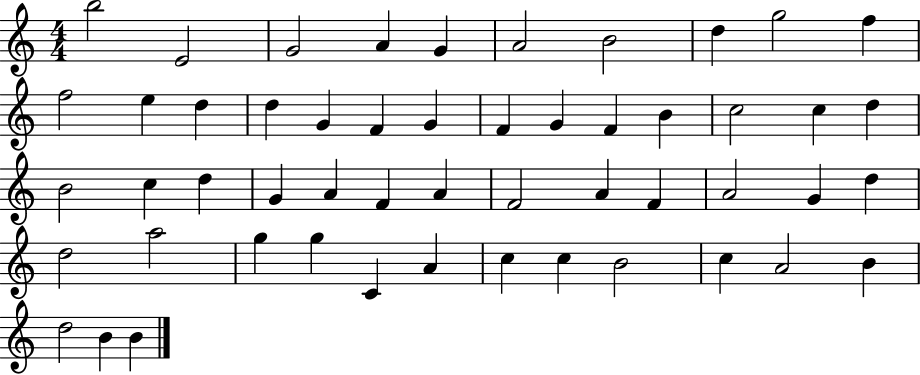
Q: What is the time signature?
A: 4/4